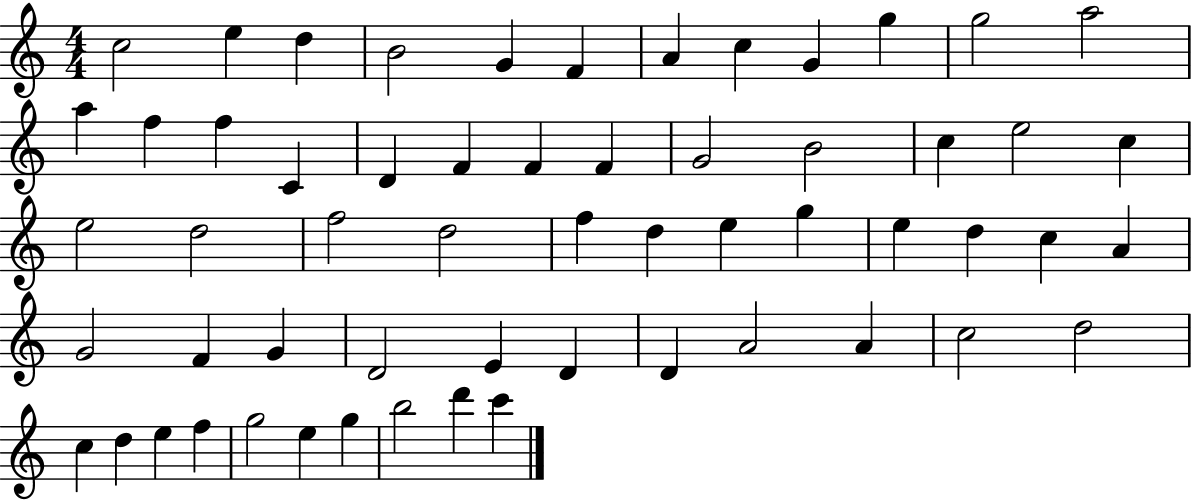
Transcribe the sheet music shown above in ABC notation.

X:1
T:
M:4/4
L:1/8
K:C
c4 e2 d2 | B4 G2 F2 | A2 c2 G2 g2 | g4 a4 |
a2 f2 f2 C2 | D2 F2 F2 F2 | G4 B4 | c2 e4 c2 |
e4 d4 | f4 d4 | f2 d2 e2 g2 | e2 d2 c2 A2 |
G4 F2 G2 | D4 E2 D2 | D2 A4 A2 | c4 d4 |
c2 d2 e2 f2 | g4 e2 g2 | b4 d'2 c'2 |]